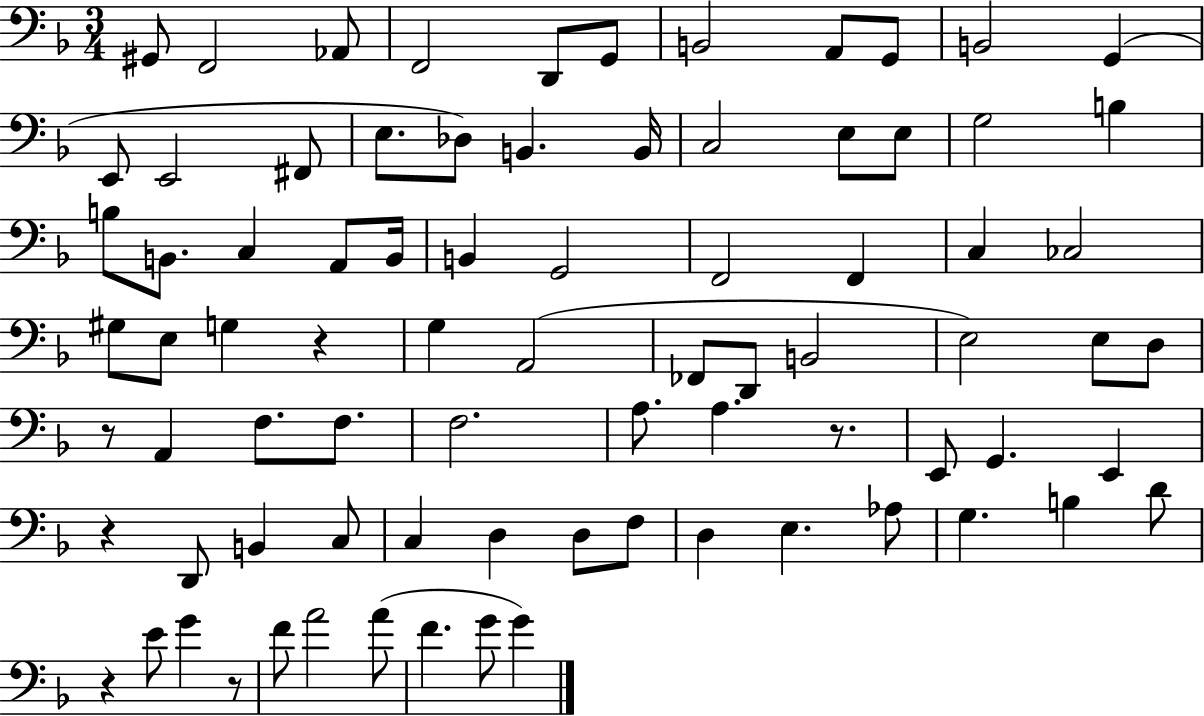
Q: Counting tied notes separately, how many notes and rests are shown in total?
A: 81